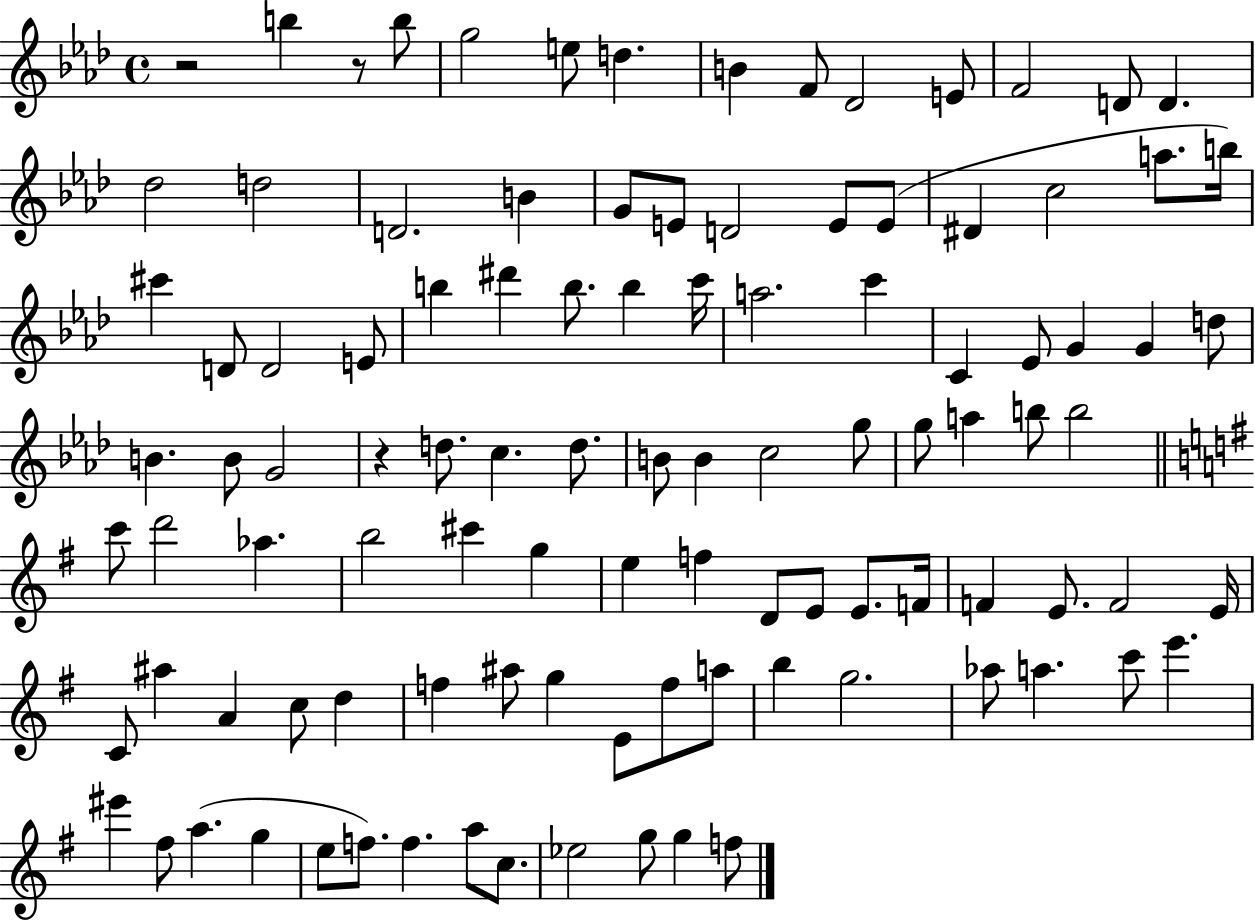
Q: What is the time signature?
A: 4/4